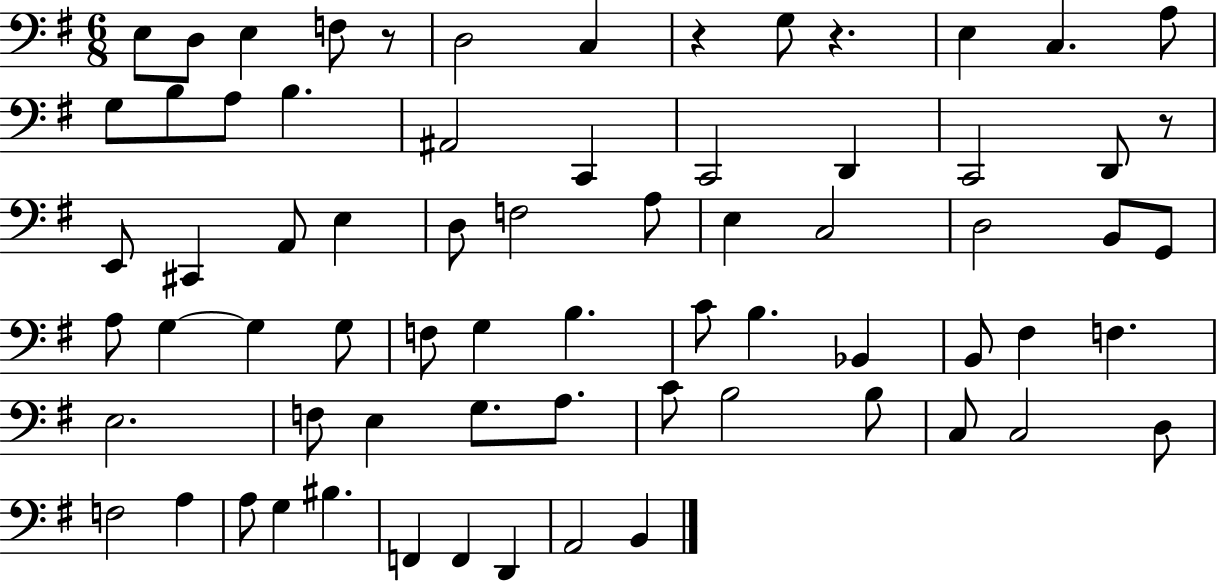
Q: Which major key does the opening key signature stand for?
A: G major